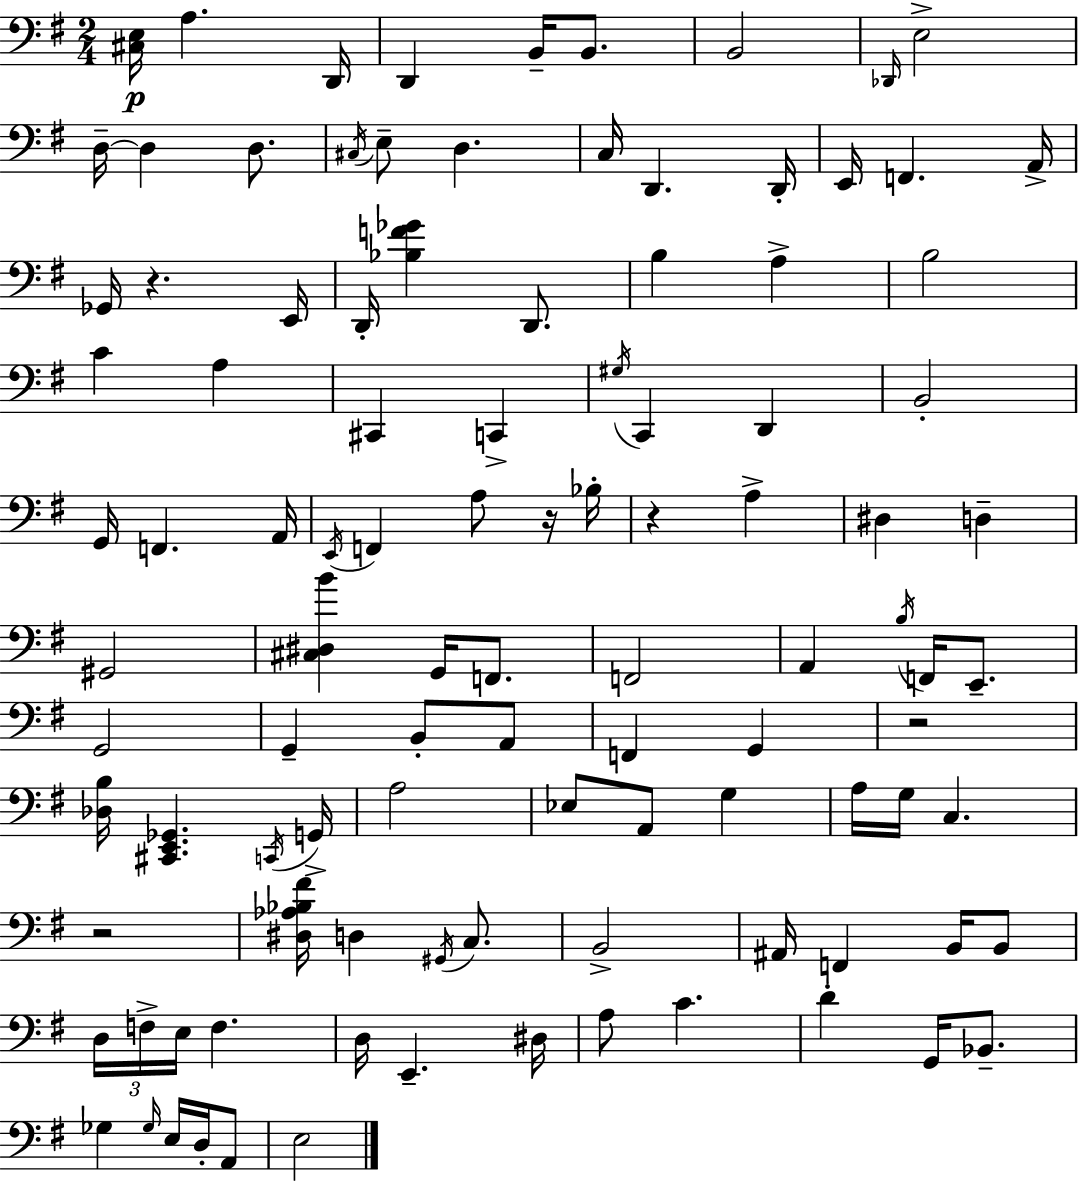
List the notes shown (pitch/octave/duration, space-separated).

[C#3,E3]/s A3/q. D2/s D2/q B2/s B2/e. B2/h {Db2/s} E3/h D3/s D3/q D3/e. {C#3/s} E3/e D3/q. C3/s D2/q. D2/s E2/s F2/q. A2/s Gb2/s R/q. E2/s D2/s [Bb3,F4,Gb4]/q D2/e. B3/q A3/q B3/h C4/q A3/q C#2/q C2/q {G#3/s} C2/q D2/q B2/h G2/s F2/q. A2/s {E2/s} F2/q A3/e R/s Bb3/s R/q A3/q D#3/q D3/q G#2/h [C#3,D#3,B4]/q G2/s F2/e. F2/h A2/q {B3/s} F2/s E2/e. G2/h G2/q B2/e A2/e F2/q G2/q R/h [Db3,B3]/s [C#2,E2,Gb2]/q. {C2/s} G2/s A3/h Eb3/e A2/e G3/q A3/s G3/s C3/q. R/h [D#3,Ab3,Bb3,F#4]/s D3/q {G#2/s} C3/e. B2/h A#2/s F2/q B2/s B2/e 3(D3/s F3/s E3/s) F3/q. D3/s E2/q. D#3/s A3/e C4/q. D4/q G2/s Bb2/e. Gb3/q {Gb3/s} E3/s D3/s A2/e E3/h